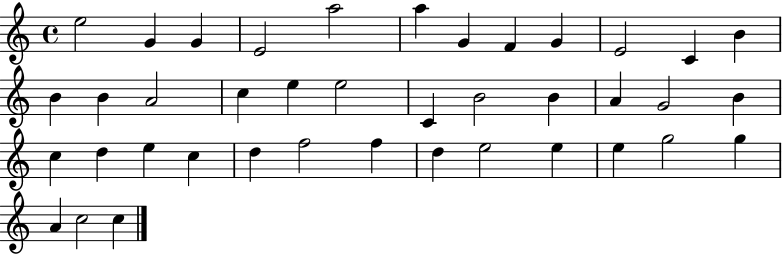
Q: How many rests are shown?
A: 0